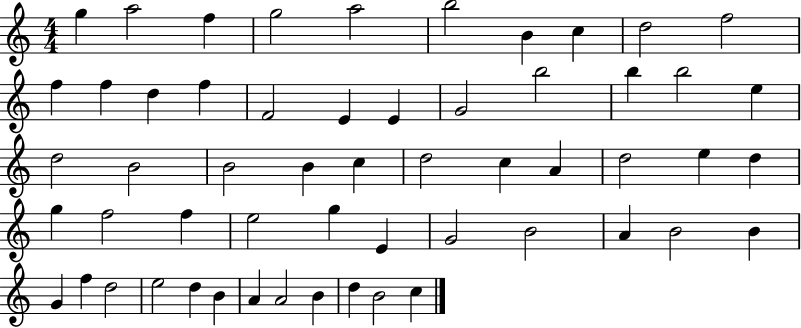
{
  \clef treble
  \numericTimeSignature
  \time 4/4
  \key c \major
  g''4 a''2 f''4 | g''2 a''2 | b''2 b'4 c''4 | d''2 f''2 | \break f''4 f''4 d''4 f''4 | f'2 e'4 e'4 | g'2 b''2 | b''4 b''2 e''4 | \break d''2 b'2 | b'2 b'4 c''4 | d''2 c''4 a'4 | d''2 e''4 d''4 | \break g''4 f''2 f''4 | e''2 g''4 e'4 | g'2 b'2 | a'4 b'2 b'4 | \break g'4 f''4 d''2 | e''2 d''4 b'4 | a'4 a'2 b'4 | d''4 b'2 c''4 | \break \bar "|."
}